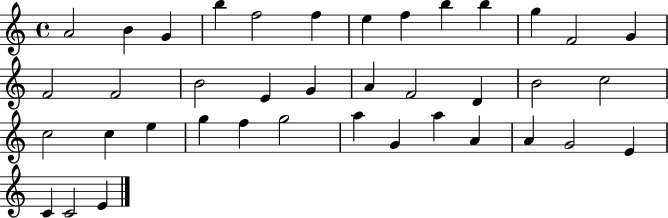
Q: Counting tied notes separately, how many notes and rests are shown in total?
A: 39